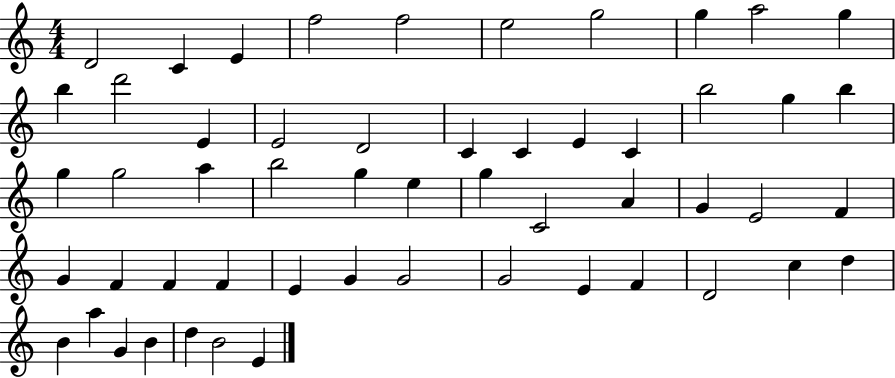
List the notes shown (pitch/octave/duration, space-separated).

D4/h C4/q E4/q F5/h F5/h E5/h G5/h G5/q A5/h G5/q B5/q D6/h E4/q E4/h D4/h C4/q C4/q E4/q C4/q B5/h G5/q B5/q G5/q G5/h A5/q B5/h G5/q E5/q G5/q C4/h A4/q G4/q E4/h F4/q G4/q F4/q F4/q F4/q E4/q G4/q G4/h G4/h E4/q F4/q D4/h C5/q D5/q B4/q A5/q G4/q B4/q D5/q B4/h E4/q